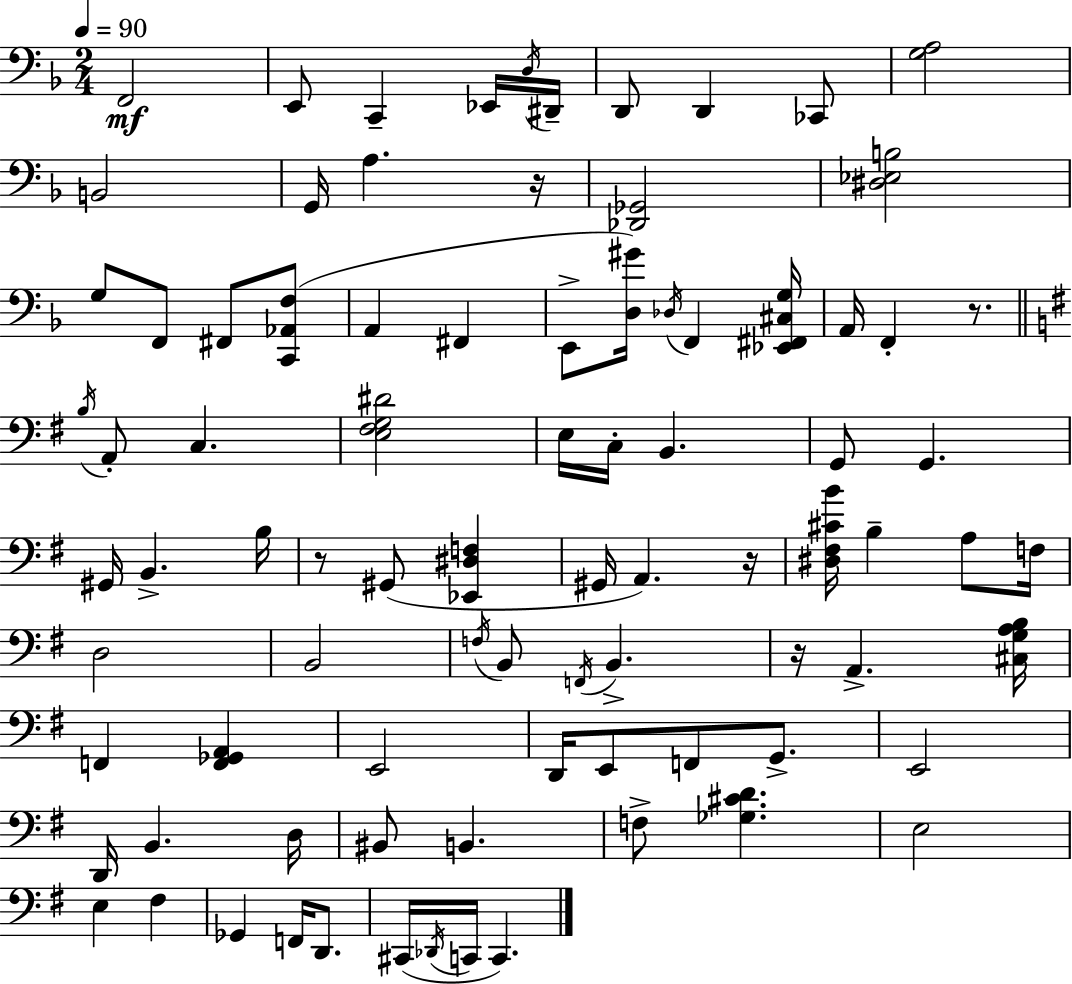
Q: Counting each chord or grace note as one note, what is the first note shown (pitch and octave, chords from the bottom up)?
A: F2